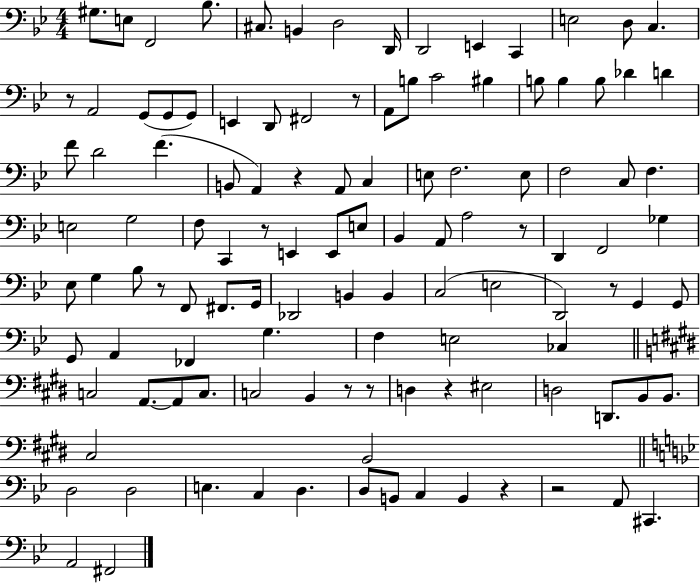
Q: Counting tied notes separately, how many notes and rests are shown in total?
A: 116